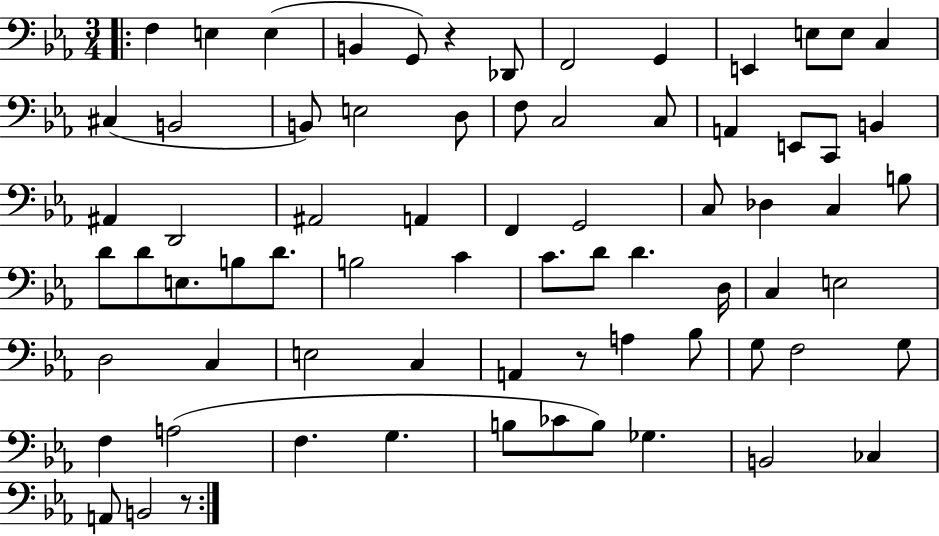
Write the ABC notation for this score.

X:1
T:
M:3/4
L:1/8
K:Eb clef=bass
|: F,2 =E,2 (=E,2 | =B,,2 G,,) z2 _D,, | F,,4 G,,2 | =E,,2 =E, =E, C,2 |
(^C,2 =B,,4 | =B,,) =E,4 D, | F, C,4 C, | =A,,2 =E,, C,, =B,,2 |
^A,,2 D,,4 | ^A,,4 =A,,2 | F,,2 G,,4 | C, _D,2 C,2 =B, |
D D =E,3/2 =B, D3/2 | =B,4 C2 | C3/2 D D3 D,/2 | C,2 =E,4 |
D,4 C,2 | =E,4 C,2 | =A,,2 z =A,2 B, | G, F,4 G, |
F,2 (=A,4 | F,3 G,3 | =B, _C =B,) _G,3 | =B,,4 _C,2 |
=A,, =B,,4 z :|